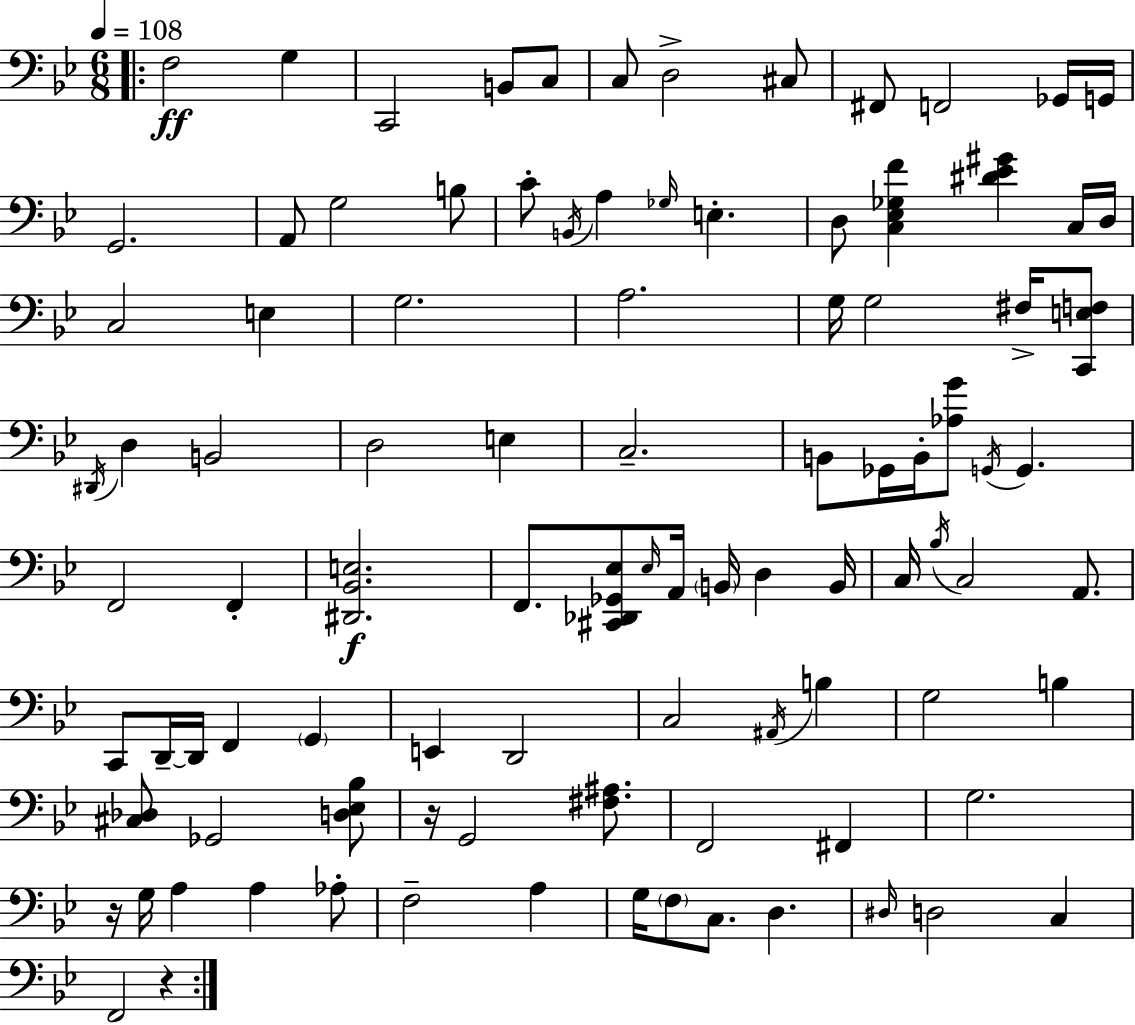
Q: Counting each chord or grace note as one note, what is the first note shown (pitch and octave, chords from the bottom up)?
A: F3